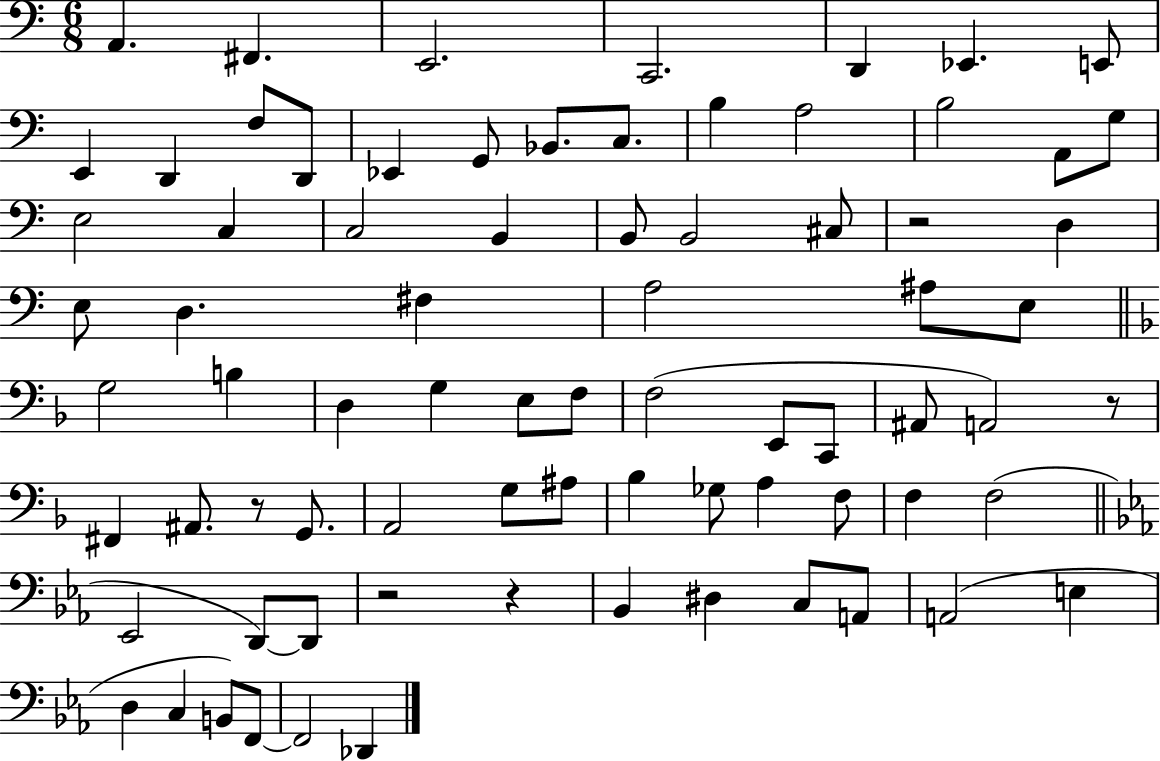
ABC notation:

X:1
T:
M:6/8
L:1/8
K:C clef=bass
A,,3 ^F,,3 | E,,6 | C,,6 | D,,2 _E,,3 =E,, |
E,,2 D,,2 F, D,, | _E,,2 G,, _B,,3/2 C,3/2 | B,2 A,4 | B,4 A,, G, |
E,4 C,2 | C,4 B,,2 | B,, B,,4 ^C, | z4 D,2 |
E, D,3 ^F,2 | A,4 ^A, E, ||
K:Dm clef=bass
G,4 =B,2 | D,2 G,2 E, F, | (F,4 E,, C,, | ^A,, =A,,4) z |
^F,,2 ^A,,3/2 z G,,3/2 | A,,4 G, ^A, | B,2 _G, A,2 F, | F,2 (F,4 ||
K:Cm clef=bass
E,,4 D,,-) D,, | z4 z2 | B,,2 ^D,2 C, =A,, | (=A,,4 =E,2 |
D,2 C,2 =B,,) F,,- | F,,4 _D,,2 |]